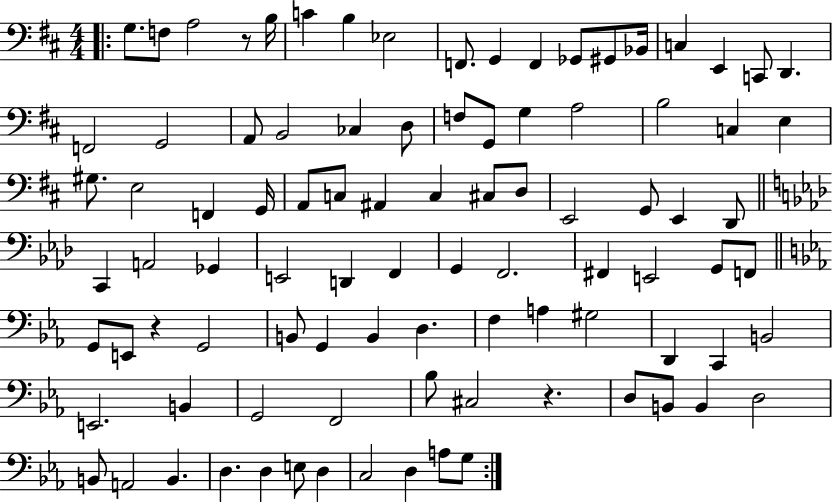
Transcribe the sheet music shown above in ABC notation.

X:1
T:
M:4/4
L:1/8
K:D clef=bass
|: G,3/2 =F, A,4 z B,/2 | =C2 B,2 _E,4 | =F,,3/2 G,,2 =F,,2 _G,, ^G,, _B,,/2 | =C,2 E,,2 =C,, D,,3 |
=F,,4 G,,4 | A,, B,,4 _C,2 D, | =F, G,, G,2 A,4 | B,4 =C,2 E,2 |
^G,3/2 E,4 =F,,2 =G,,/2 | A,, =C, ^A,,2 =C,2 ^C, D, | E,,4 G,, E,,2 D,, ||
K:Ab clef=bass
C,,2 =A,,4 _G,,2 | =E,,4 =D,,2 F,,2 | G,,2 F,,6 | ^F,,2 =E,,4 G,, =F,, ||
K:Eb clef=bass
G,, =E,, z2 G,,4 | =B,, G,,2 =B,,2 D,3 | F,2 =A,2 ^G,4 | D,,2 C,,2 =B,,4 |
=E,,6 =B,,2 | G,,4 F,,4 | B, ^C,4 z3 | D, =B,, =B,,2 D,4 |
=B,, =A,,4 =B,,3 | D,3 D,2 =E, D,2 | C,4 D,2 =A, G, :|